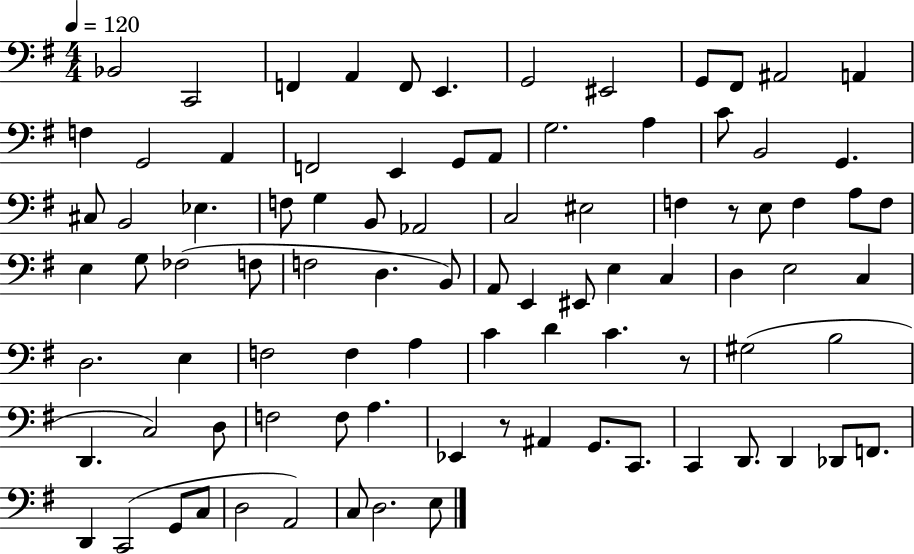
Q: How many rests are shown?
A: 3